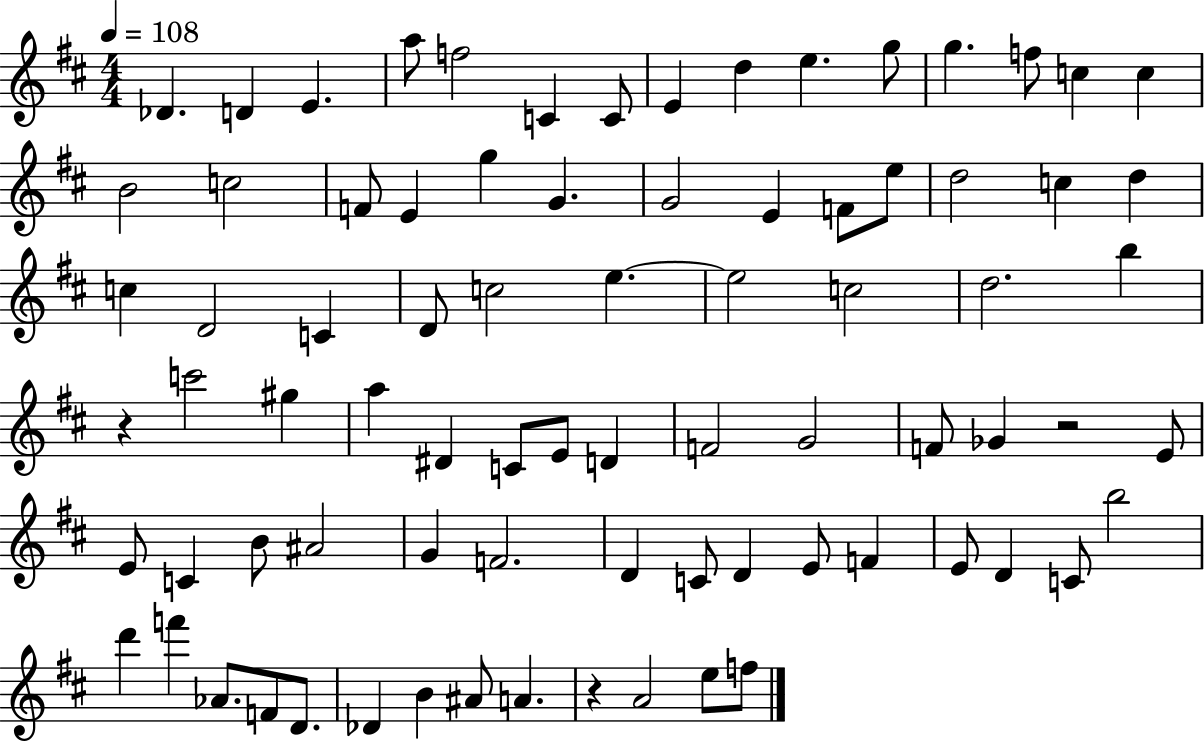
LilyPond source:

{
  \clef treble
  \numericTimeSignature
  \time 4/4
  \key d \major
  \tempo 4 = 108
  des'4. d'4 e'4. | a''8 f''2 c'4 c'8 | e'4 d''4 e''4. g''8 | g''4. f''8 c''4 c''4 | \break b'2 c''2 | f'8 e'4 g''4 g'4. | g'2 e'4 f'8 e''8 | d''2 c''4 d''4 | \break c''4 d'2 c'4 | d'8 c''2 e''4.~ | e''2 c''2 | d''2. b''4 | \break r4 c'''2 gis''4 | a''4 dis'4 c'8 e'8 d'4 | f'2 g'2 | f'8 ges'4 r2 e'8 | \break e'8 c'4 b'8 ais'2 | g'4 f'2. | d'4 c'8 d'4 e'8 f'4 | e'8 d'4 c'8 b''2 | \break d'''4 f'''4 aes'8. f'8 d'8. | des'4 b'4 ais'8 a'4. | r4 a'2 e''8 f''8 | \bar "|."
}